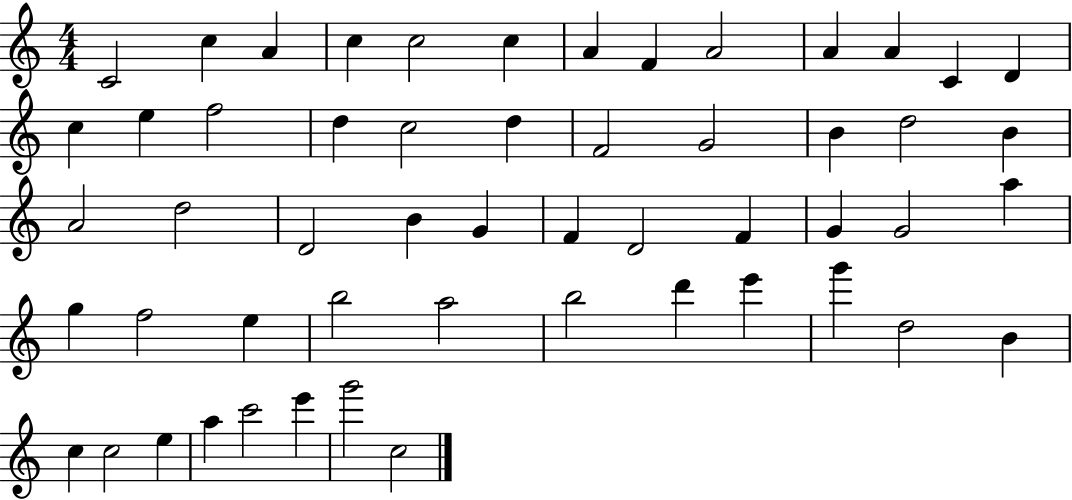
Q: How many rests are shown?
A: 0